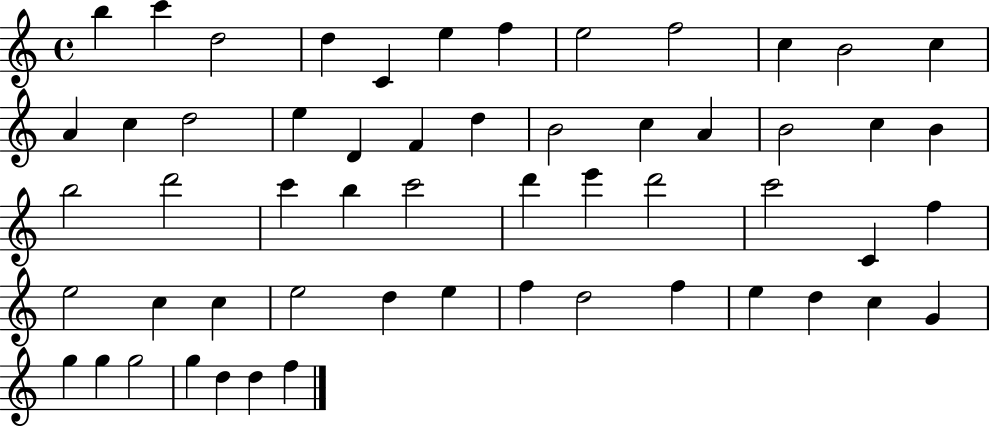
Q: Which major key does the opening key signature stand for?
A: C major